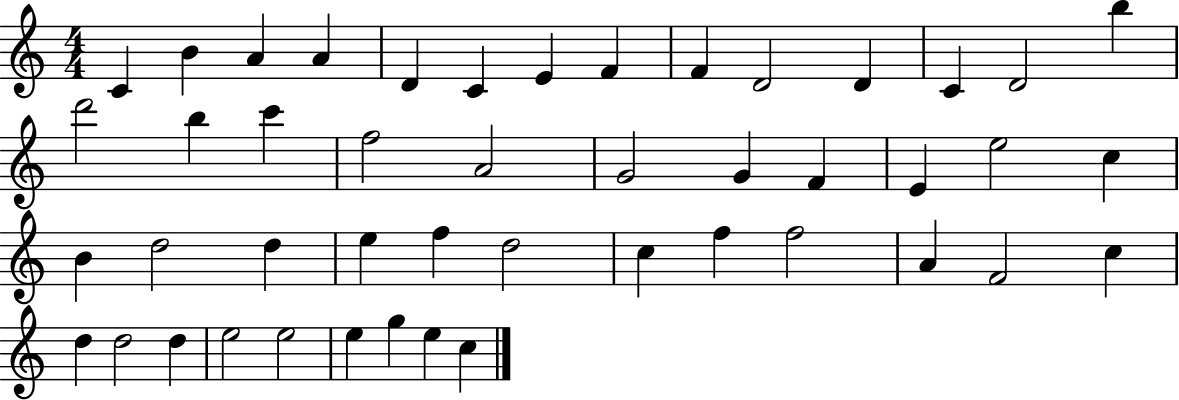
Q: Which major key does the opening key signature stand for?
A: C major